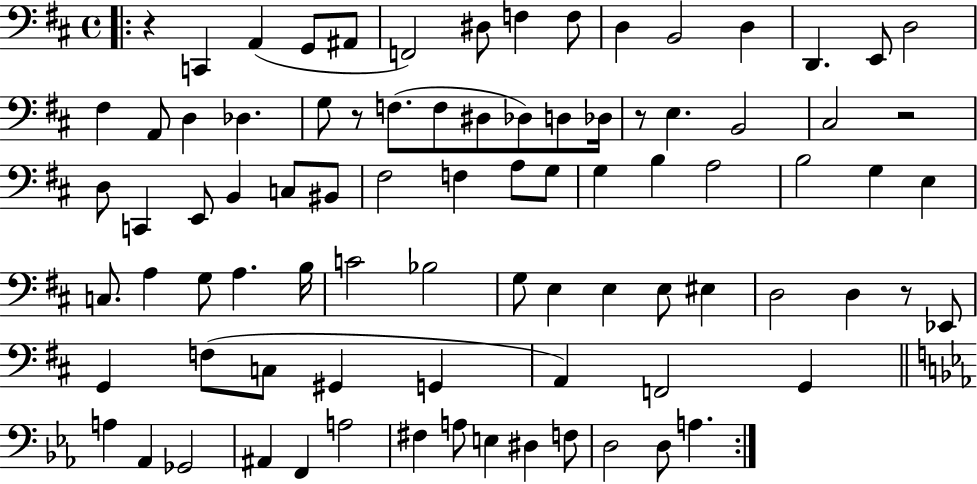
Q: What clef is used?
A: bass